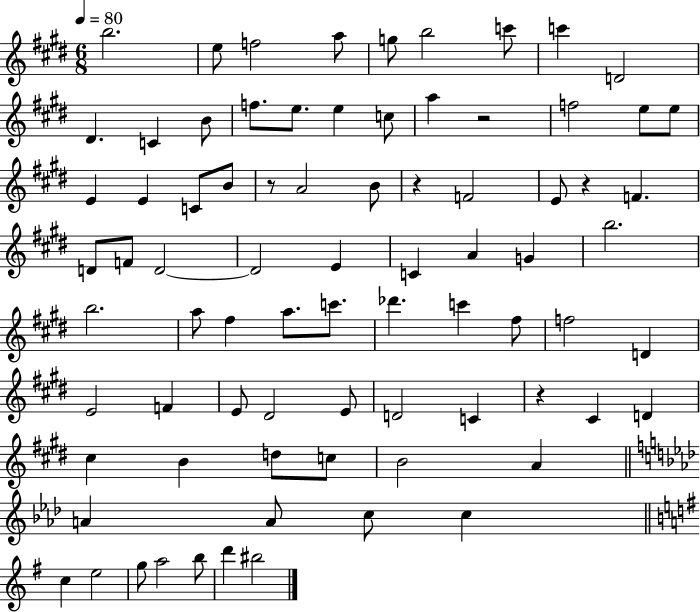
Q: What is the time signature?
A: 6/8